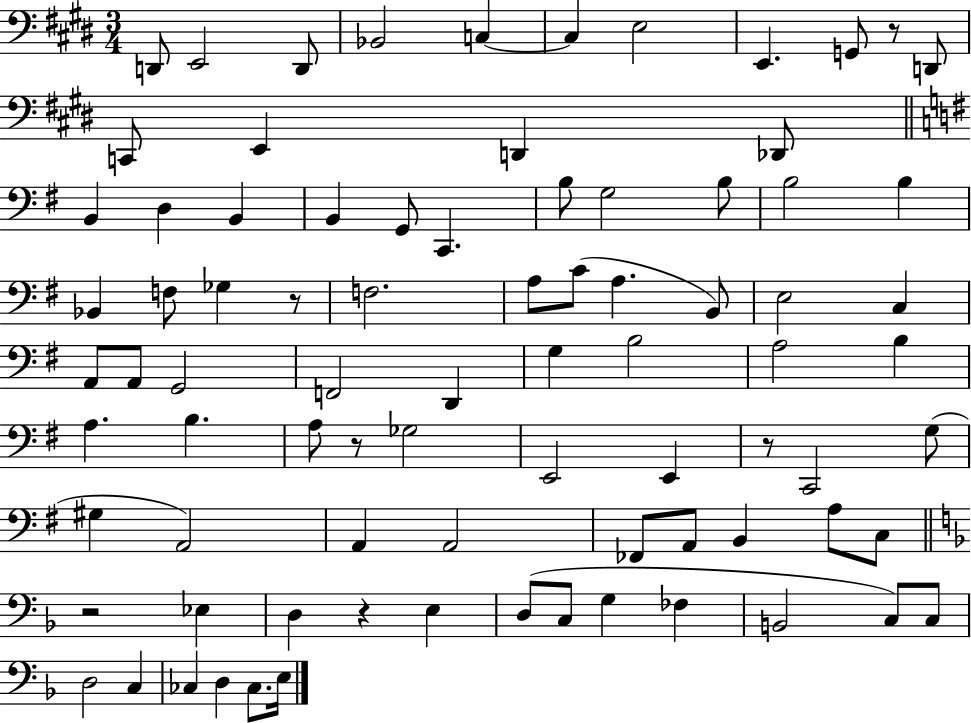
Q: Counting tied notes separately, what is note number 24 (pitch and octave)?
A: B3